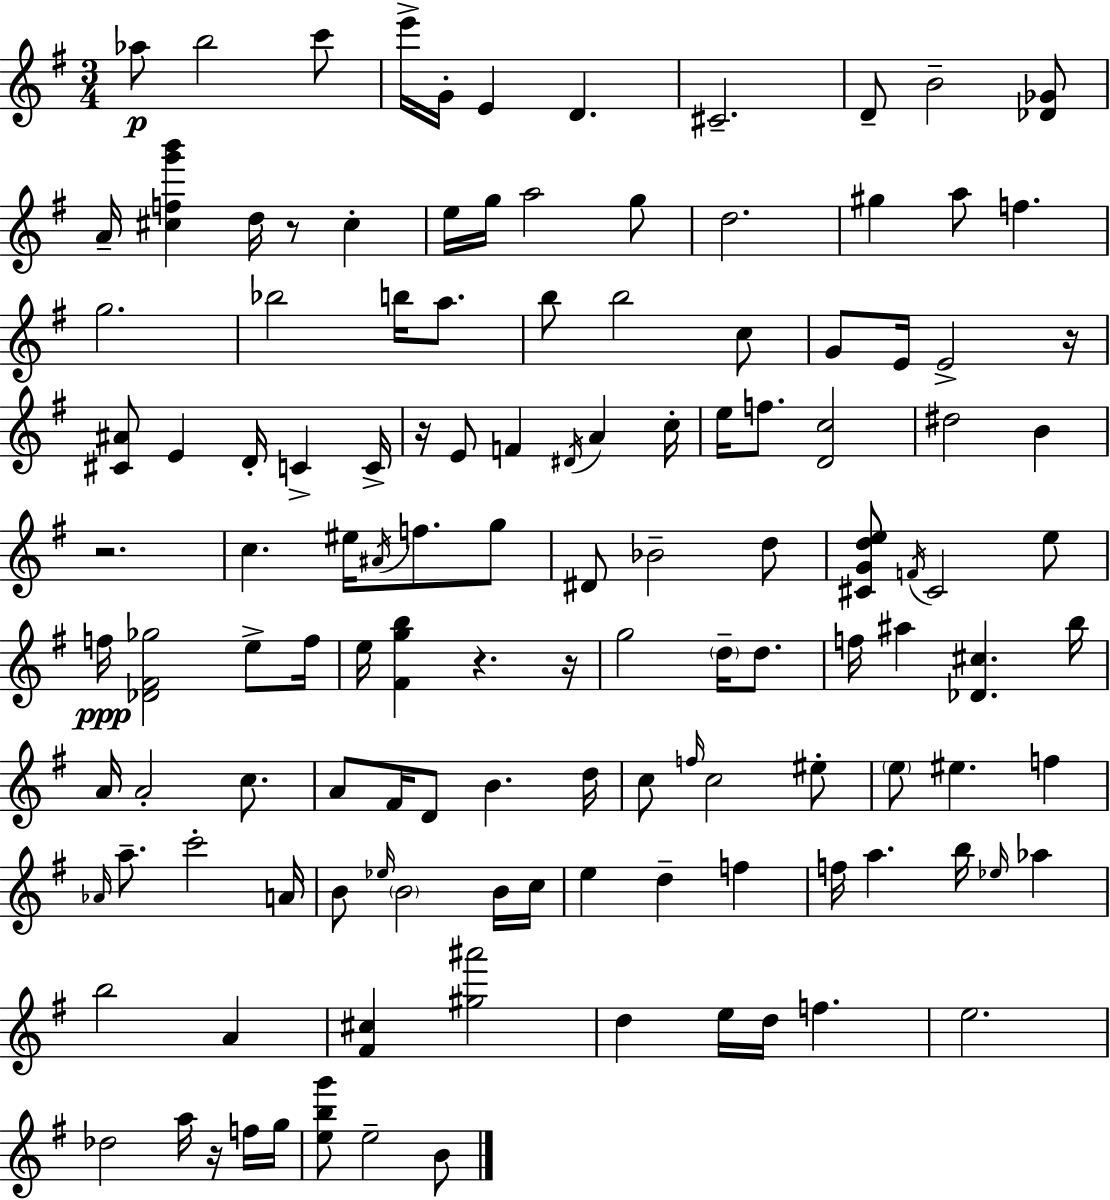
Ab5/e B5/h C6/e E6/s G4/s E4/q D4/q. C#4/h. D4/e B4/h [Db4,Gb4]/e A4/s [C#5,F5,G6,B6]/q D5/s R/e C#5/q E5/s G5/s A5/h G5/e D5/h. G#5/q A5/e F5/q. G5/h. Bb5/h B5/s A5/e. B5/e B5/h C5/e G4/e E4/s E4/h R/s [C#4,A#4]/e E4/q D4/s C4/q C4/s R/s E4/e F4/q {D#4/s} A4/q C5/s E5/s F5/e. [D4,C5]/h D#5/h B4/q R/h. C5/q. E#5/s {A#4/s} F5/e. G5/e D#4/e Bb4/h D5/e [C#4,G4,D5,E5]/e {F4/s} C#4/h E5/e F5/s [Db4,F#4,Gb5]/h E5/e F5/s E5/s [F#4,G5,B5]/q R/q. R/s G5/h D5/s D5/e. F5/s A#5/q [Db4,C#5]/q. B5/s A4/s A4/h C5/e. A4/e F#4/s D4/e B4/q. D5/s C5/e {F5/s} C5/h E#5/e E5/e E#5/q. F5/q {Ab4/s} A5/e. C6/h A4/s B4/e {Eb5/s} B4/h B4/s C5/s E5/q D5/q F5/q F5/s A5/q. B5/s {Eb5/s} Ab5/q B5/h A4/q [F#4,C#5]/q [G#5,A#6]/h D5/q E5/s D5/s F5/q. E5/h. Db5/h A5/s R/s F5/s G5/s [E5,B5,G6]/e E5/h B4/e